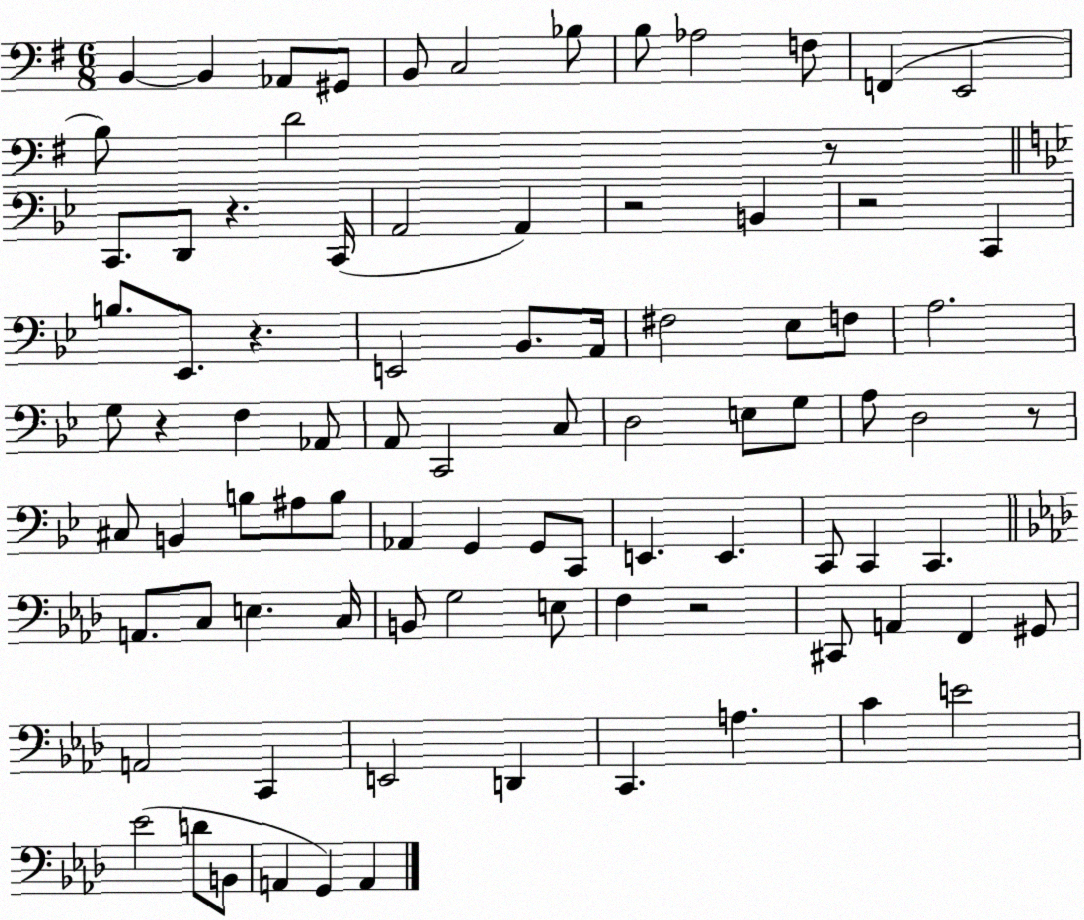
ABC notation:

X:1
T:
M:6/8
L:1/8
K:G clef=bass
B,,2- B,,2 _A,, ^G,, | B,, C,4 _B, | B, _A,4 =F, | (=F,,2 E,,4 |
B,) D4 z ||
K:Gm clef=bass
C,,3/2 D,, z3 (C,,/2 | A,,4 A,,2) | z4 =B,,2 | z4 C,,2 |
=B,3/2 E,,3/2 z3 | =E,,4 B,,3/2 A,,/2 | ^F,4 E, =F, | A,6 |
G, z2 F,2 _A,, | A,, C,,4 C, | D,4 =E, G, | A, D,4 z |
^C, =B,,2 =B, ^A, =B, | _A,,2 G,,2 G,, C,, | =E,,3 =E,,3 | C,, C,,2 C,,3 ||
K:Fm clef=bass
=A,,3/2 C, =E,3 C,/2 | =B,, G,4 =E, | F,2 z4 | ^C,, =A,,2 F,,2 ^G,, |
=A,,4 C,,2 | =E,,4 =D,,2 | C,,3 =A,3 | C2 =E4 |
(E4 =D =B,, | =A,,2 G,,2) =A,,2 |]